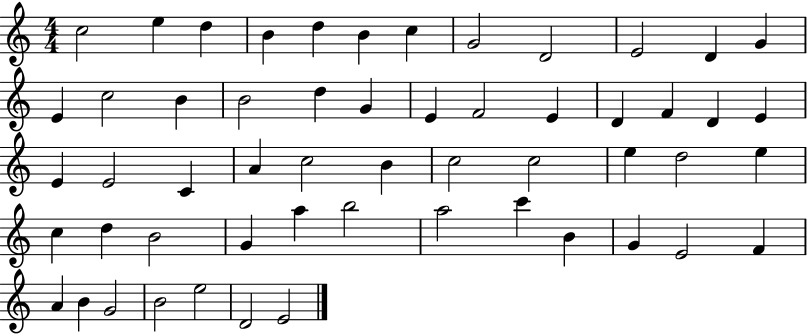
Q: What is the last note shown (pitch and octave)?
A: E4